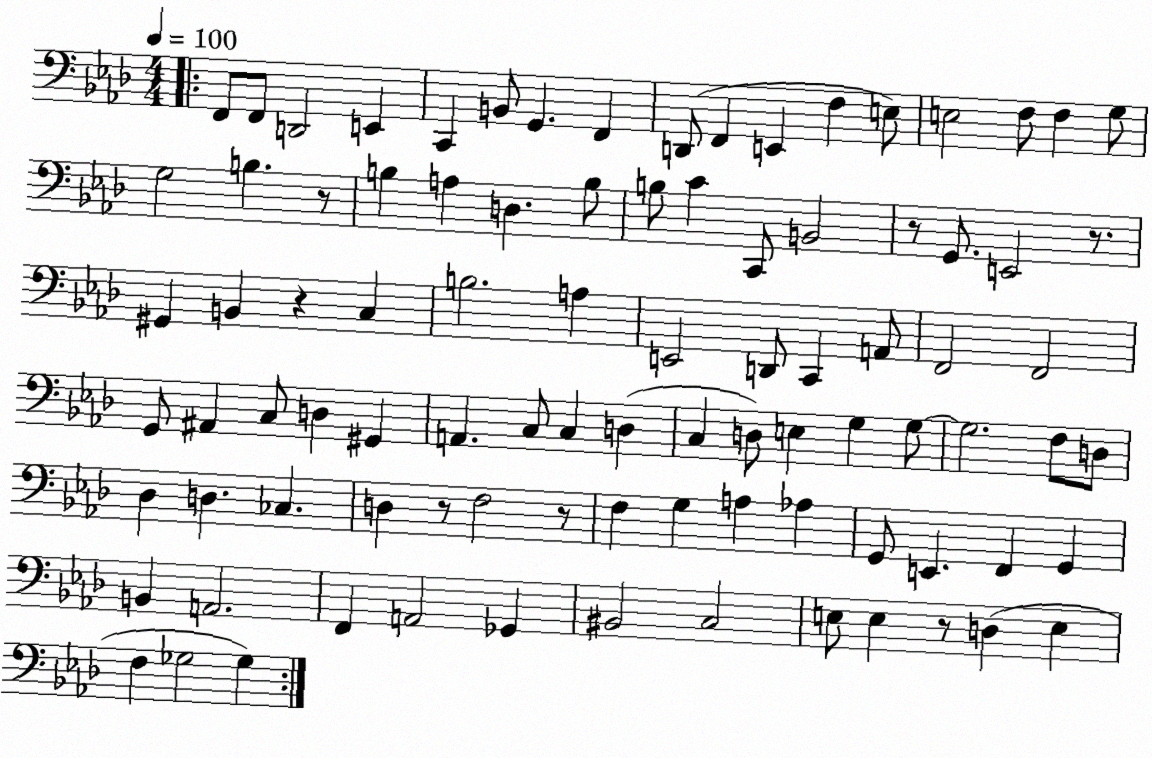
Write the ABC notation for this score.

X:1
T:
M:4/4
L:1/8
Q:1/4=100
K:Ab clef=bass
|: F,, F,, =D,,4 =E,,2 | C,,2 =B,, G,,3 F,,2 | (=D,, F,,2 =E,,2 F,2 =E,) | =E,4 F, F,2 G, |
G,4 =B,3 z | =B,2 =A,2 =D,3 =B, | =B, C2 C,, =B,,4 | z G,,3/2 =E,,4 z3/2 |
^G,,2 =B,,2 z2 C,2 | =B,6 =A,2 | =E,,4 =D,, C,,2 =A,, | F,,4 F,,4 |
G,, ^A,,2 C, =D,2 ^G,,2 | =A,,3 C, C,2 (=D,2 | C,2 =D,) =E,2 G,2 G,- | G,6 F, =D, |
D,2 =D,3 _C,3 | =D,2 z F,4 z | F,2 G,2 =A,2 _A,2 | G,, =E,,3 F,,2 G,,2 |
=B,,2 =A,,6 | F,,2 =A,,4 _G,,2 | ^B,,4 C,4 | =E, =E,2 z (=D,2 =E,2 |
F,2 _G,4 _G,2) :|